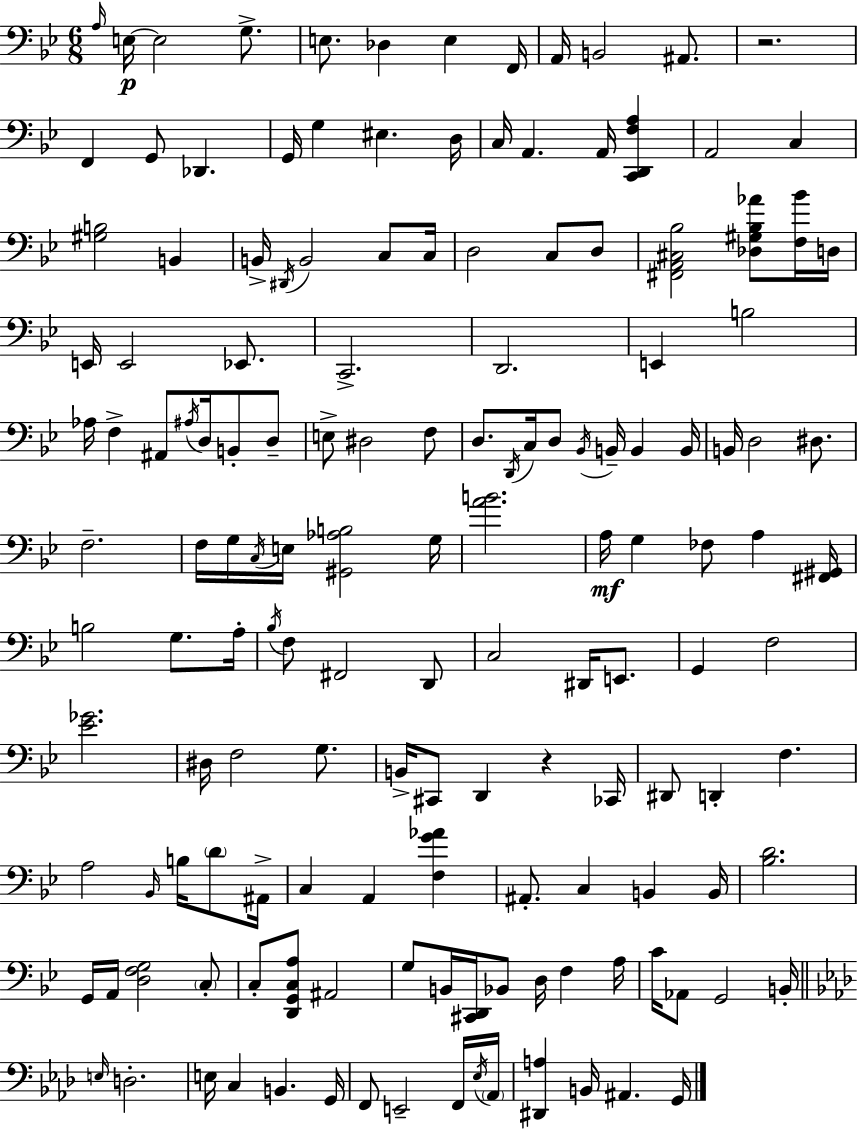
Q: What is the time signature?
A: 6/8